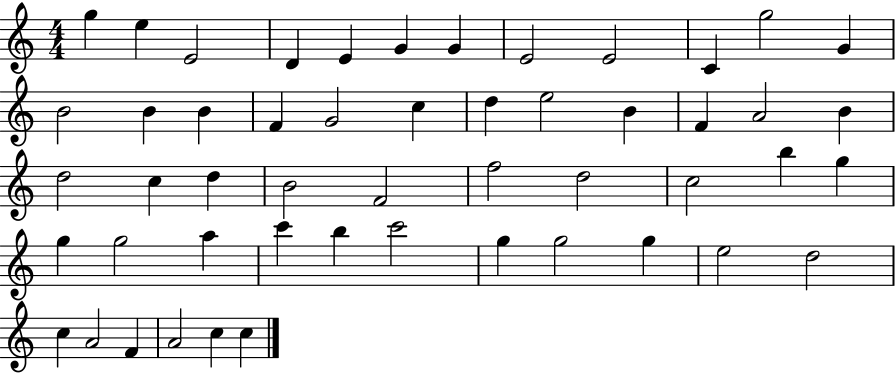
X:1
T:
M:4/4
L:1/8
K:C
g2 e2 E4 | D2 E2 G2 G2 | E4 E4 | C2 g4 G2 |
B4 B2 B2 | F2 G4 c2 | d2 e4 B2 | F2 A4 B2 |
d4 c2 d2 | B4 F4 | f4 d4 | c4 b2 g2 |
g2 g4 a2 | c'2 b2 c'4 | g2 g4 g2 | e4 d4 |
c2 A4 F2 | A4 c2 c2 |]